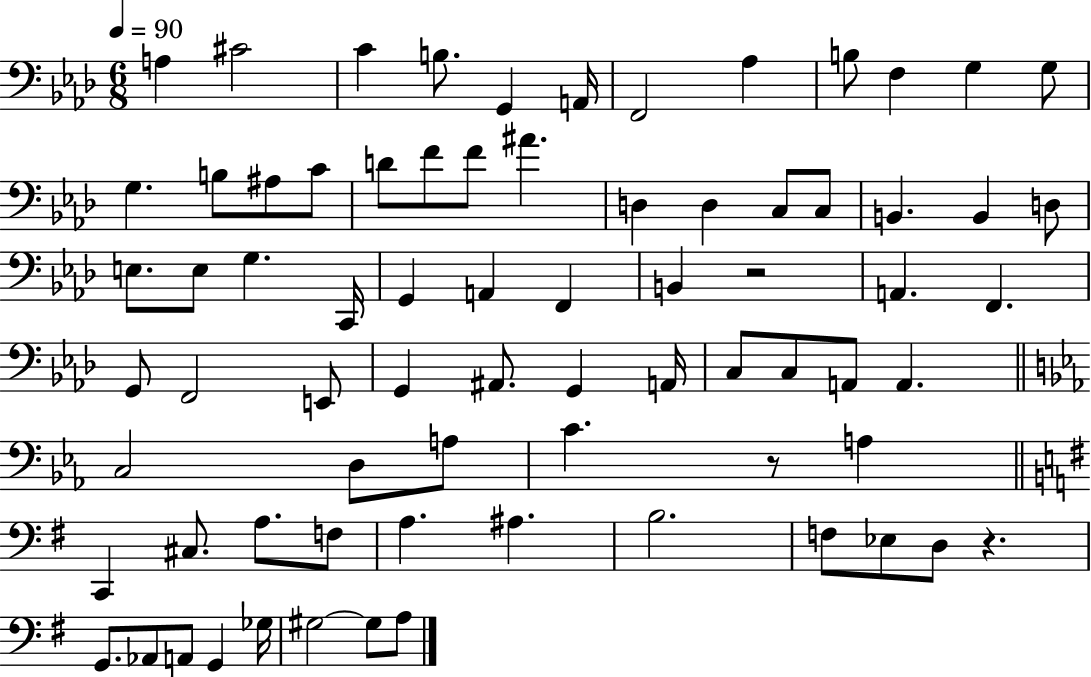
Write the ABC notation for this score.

X:1
T:
M:6/8
L:1/8
Q:1/4=90
K:Ab clef=bass
=A,2 ^C4 | C2 =B,3/2 G,,2 =A,,/2 | F,,4 A,2 | =B, F,2 G,2 G, |
G,3 =B, ^A, C | =D F F ^A3 | =D,2 =D,2 C, C, | =B,,3 =B,,2 =D, |
=E,3/2 =E, G,3 C,,/2 | G,,2 =A,,2 F,,2 | =B,,2 z4 | =A,,3 F,,3 |
G,, F,,4 =E,, | G,,2 ^A,,3/2 G,,2 =A,,/2 | C, C, =A,, =A,,3 ||
K:Eb clef=bass
C,4 D, =A, | C3 z =A,2 ||
K:G clef=bass
C,,2 ^C,3/2 A,3/2 =F, | A,3 ^A,3 | B,6 | =F, _E, D, z3 |
G,,3/2 _A,, =A,, G,,2 _G,/2 | ^G,4- ^G, A, |]